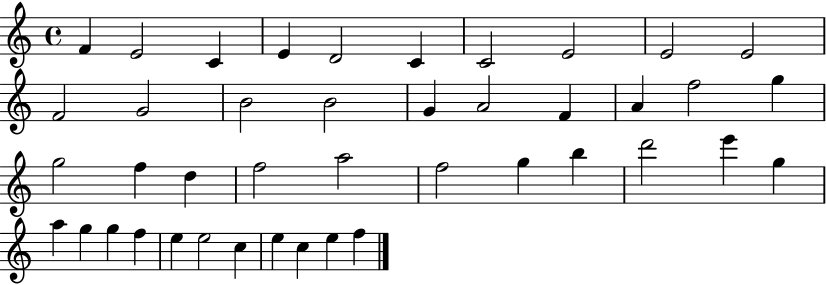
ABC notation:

X:1
T:
M:C
L:1/8
K:C
F2 E4 C2 | E2 D4 C2 | C4 E4 | E4 E4 |
F4 G4 | B4 B4 | G2 A4 F2 | A2 f4 g2 |
g4 f2 d2 | f4 a4 | f4 g2 b2 | d'4 e'2 g2 |
a2 g2 g2 f2 | e2 e4 c2 | e2 c2 e2 f2 |]